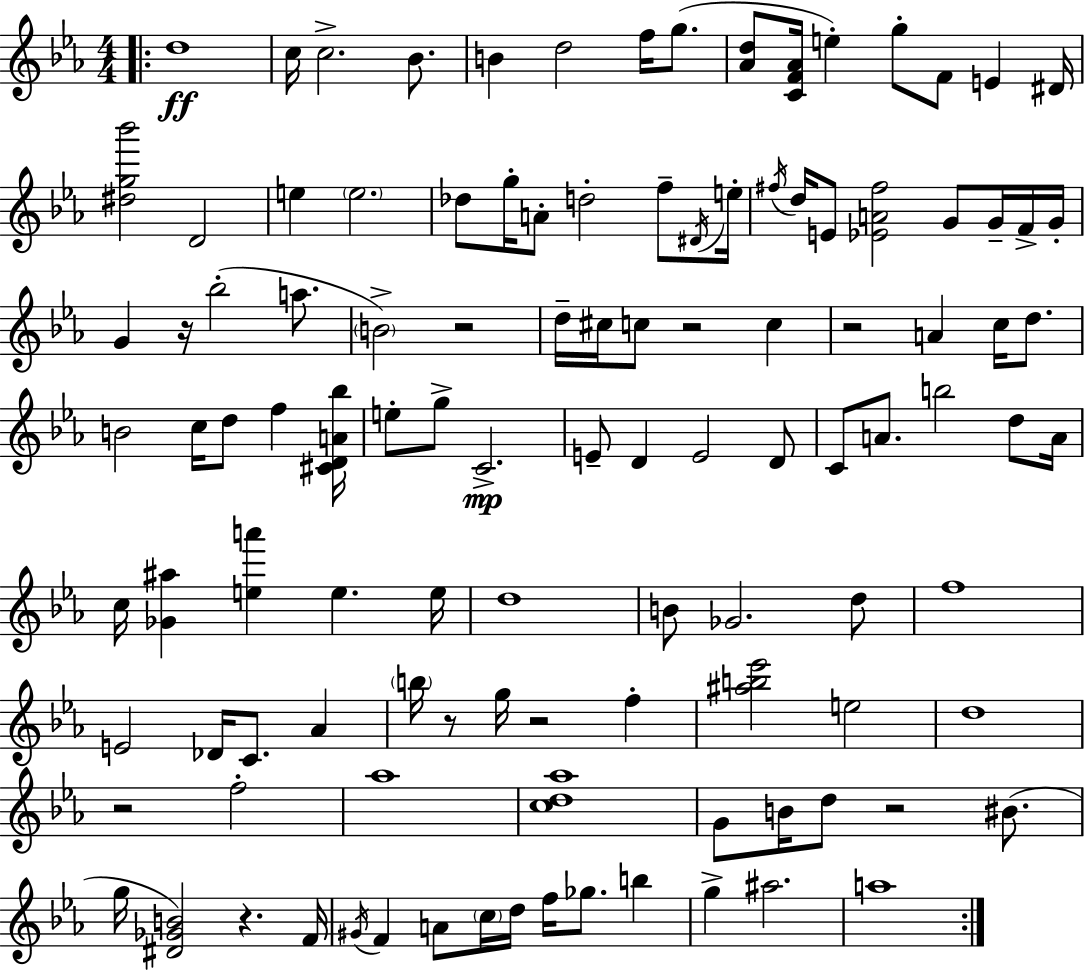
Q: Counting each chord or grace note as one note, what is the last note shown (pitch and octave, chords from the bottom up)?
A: A5